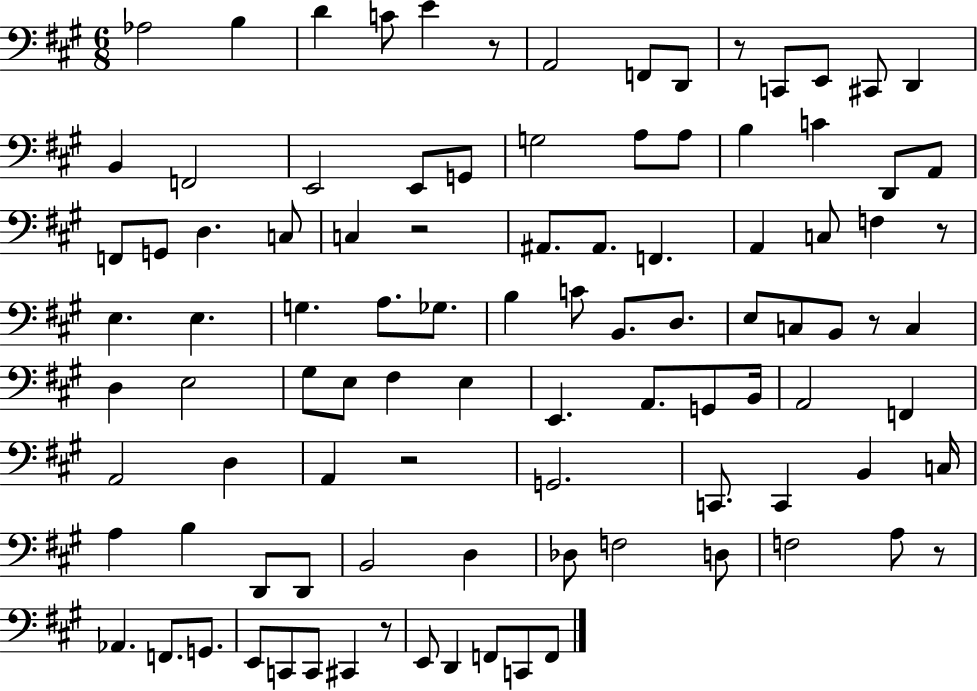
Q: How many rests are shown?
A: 8